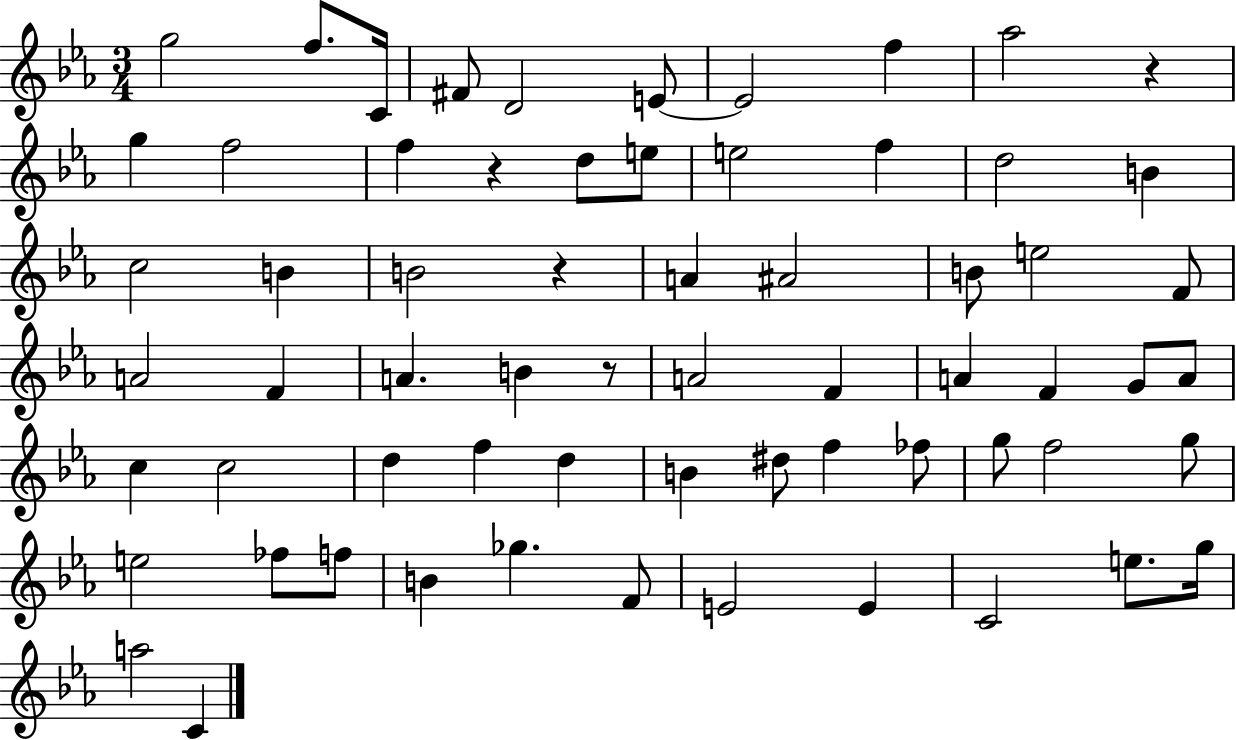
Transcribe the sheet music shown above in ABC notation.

X:1
T:
M:3/4
L:1/8
K:Eb
g4 f3/2 C/2 | ^F D4 =E- | =E4 f2 | a4 z2 |
g2 f4 | f2 z2 d =e | =e4 f2 | d4 =B2 |
c4 =B2 | =B4 z2 | =A2 ^A4 | =B =e4 F |
=A4 F2 | =A3 =B2 z | =A4 F2 | =A2 F2 G =A |
c2 c4 | d2 f2 d2 | =B2 ^d f2 _f | g f4 g |
=e4 _f =f | =B2 _g3 F | =E4 =E2 | C4 =e3/2 g/2 |
=a4 C2 |]